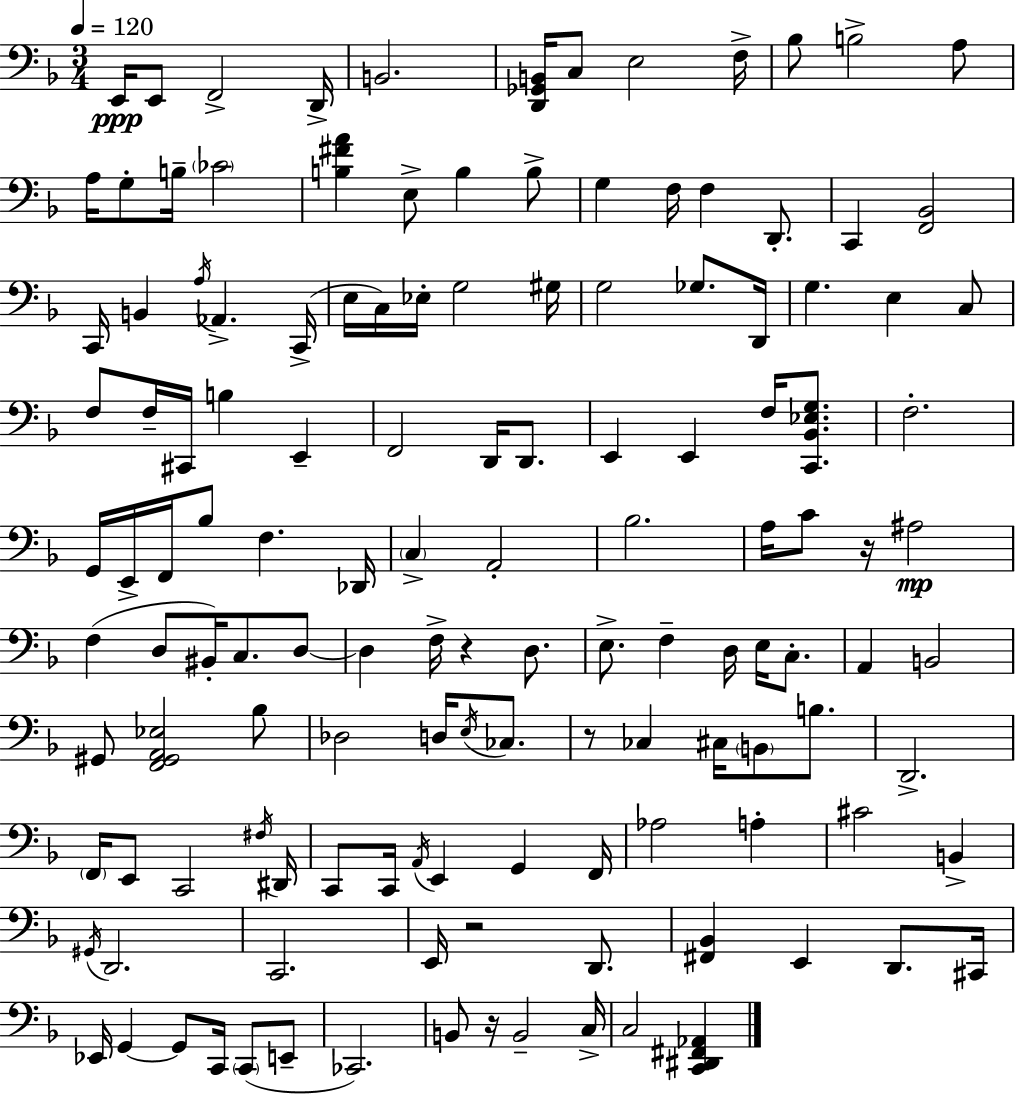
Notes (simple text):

E2/s E2/e F2/h D2/s B2/h. [D2,Gb2,B2]/s C3/e E3/h F3/s Bb3/e B3/h A3/e A3/s G3/e B3/s Cb4/h [B3,F#4,A4]/q E3/e B3/q B3/e G3/q F3/s F3/q D2/e. C2/q [F2,Bb2]/h C2/s B2/q {A3/s} Ab2/q. C2/s E3/s C3/s Eb3/s G3/h G#3/s G3/h Gb3/e. D2/s G3/q. E3/q C3/e F3/e F3/s C#2/s B3/q E2/q F2/h D2/s D2/e. E2/q E2/q F3/s [C2,Bb2,Eb3,G3]/e. F3/h. G2/s E2/s F2/s Bb3/e F3/q. Db2/s C3/q A2/h Bb3/h. A3/s C4/e R/s A#3/h F3/q D3/e B#2/s C3/e. D3/e D3/q F3/s R/q D3/e. E3/e. F3/q D3/s E3/s C3/e. A2/q B2/h G#2/e [F2,G#2,A2,Eb3]/h Bb3/e Db3/h D3/s {E3/s} Cb3/e. R/e Cb3/q C#3/s B2/e B3/e. D2/h. F2/s E2/e C2/h {F#3/s} D#2/s C2/e C2/s {A2/s} E2/q G2/q F2/s Ab3/h A3/q C#4/h B2/q {G#2/s} D2/h. C2/h. E2/s R/h D2/e. [F#2,Bb2]/q E2/q D2/e. C#2/s Eb2/s G2/q G2/e C2/s C2/e E2/e Cb2/h. B2/e R/s B2/h C3/s C3/h [C2,D#2,F#2,Ab2]/q